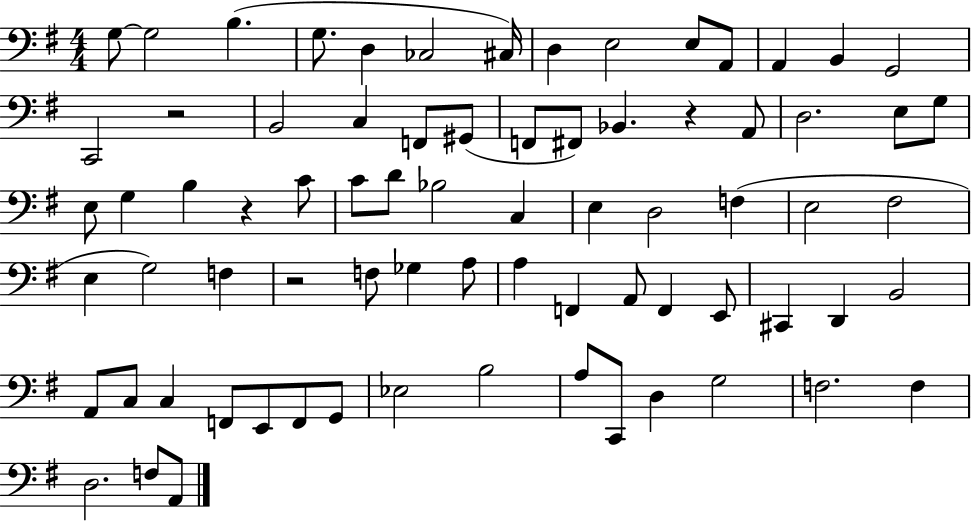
X:1
T:
M:4/4
L:1/8
K:G clef=bass
G,- G,4 (B,3 | G,3/2 D,2 _C,4 ^C,/2) | D,2 E,4 E, A,, | A,,2 B,,2 G,,4 |
C,,4 z4 | B,,4 C,2 =F,, (^G,, | =F,, ^F,,) _B,,3 z2 A,, | D,6 E, G, |
E, G,2 B,2 z2 C | C D _B,4 C,2 | E,2 D,4 (=F,2 | E,4 F,4 |
E,2 G,4) =F,2 | z4 =F, _G,2 A, | A,2 =F,,2 A,, =F,,2 E,, | ^C,,2 D,,2 B,,4 |
A,, C, C,2 =F,, E,, =F,, G,, | _E,4 B,4 | A, C,, D,2 G,4 | =F,6 =F,2 |
D,6 =F, A,, |]